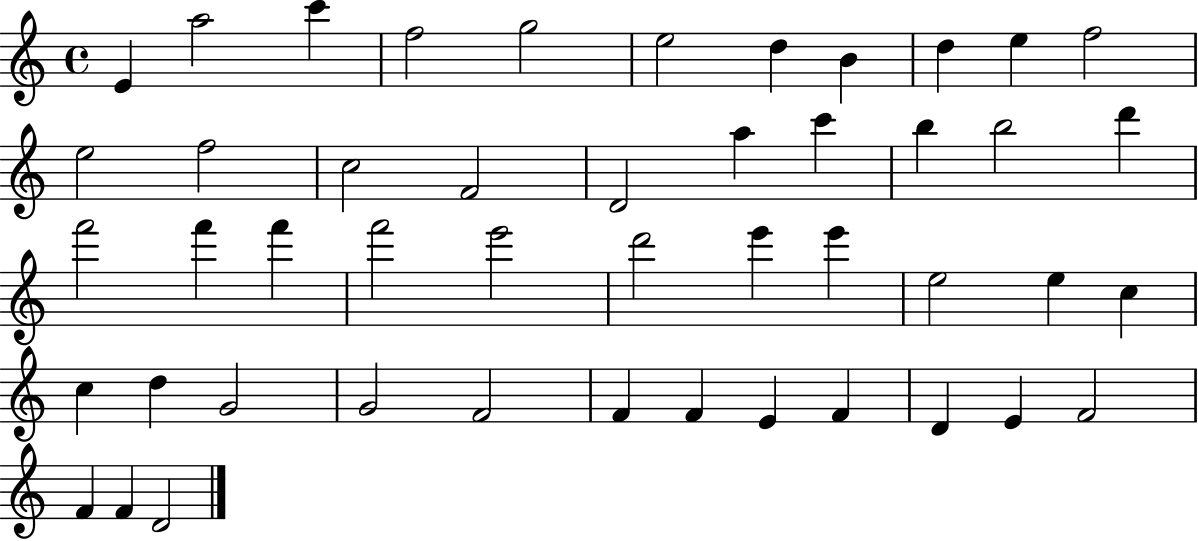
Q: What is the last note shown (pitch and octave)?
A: D4